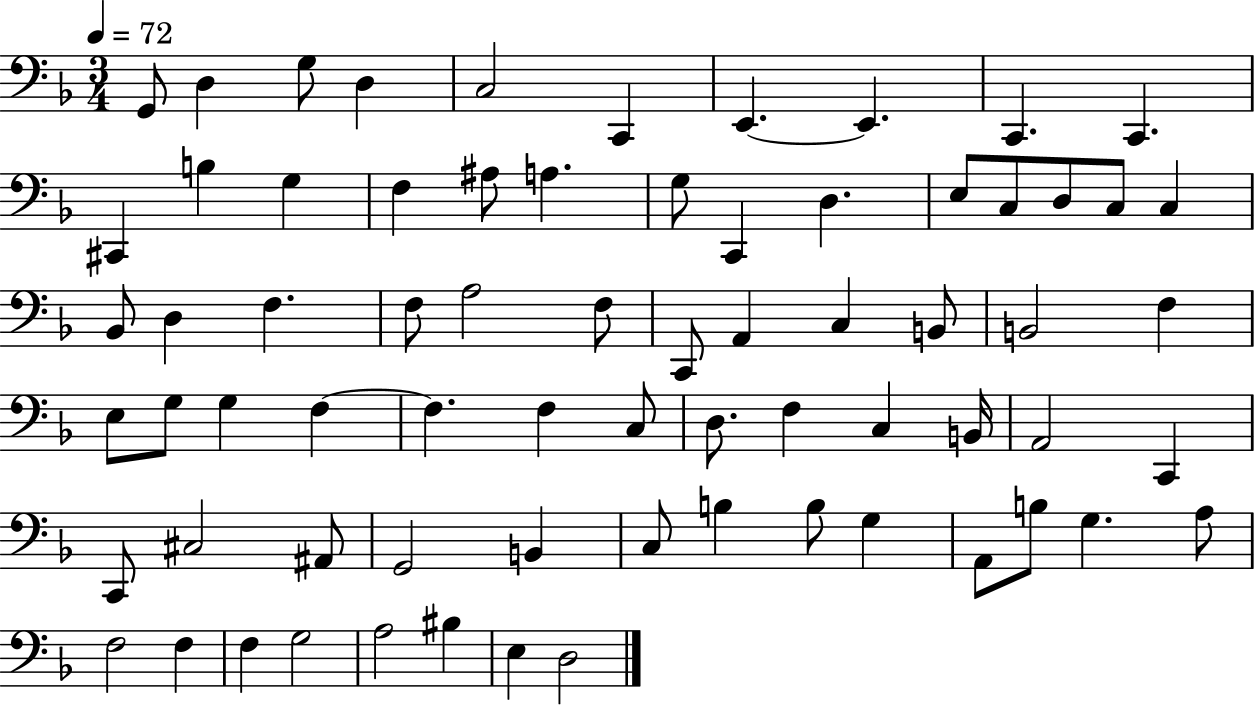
{
  \clef bass
  \numericTimeSignature
  \time 3/4
  \key f \major
  \tempo 4 = 72
  g,8 d4 g8 d4 | c2 c,4 | e,4.~ e,4. | c,4. c,4. | \break cis,4 b4 g4 | f4 ais8 a4. | g8 c,4 d4. | e8 c8 d8 c8 c4 | \break bes,8 d4 f4. | f8 a2 f8 | c,8 a,4 c4 b,8 | b,2 f4 | \break e8 g8 g4 f4~ | f4. f4 c8 | d8. f4 c4 b,16 | a,2 c,4 | \break c,8 cis2 ais,8 | g,2 b,4 | c8 b4 b8 g4 | a,8 b8 g4. a8 | \break f2 f4 | f4 g2 | a2 bis4 | e4 d2 | \break \bar "|."
}